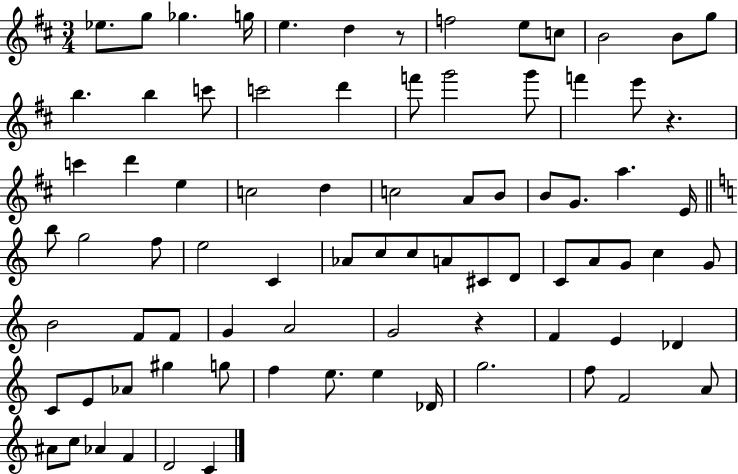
X:1
T:
M:3/4
L:1/8
K:D
_e3/2 g _g3 =g/2 | e3 d2 z | =f4 e =c | B4 B g |
b3 b2 =c' | =c'4 d'2 | =f' g'4 g' | =f'2 e' z3 |
=c'2 d'2 e2 | =c4 d2 | =c4 A B | B G3/2 a3 E/2 ||
K:C
b g4 f | e4 C2 | _A c c =A ^C D | C A G c2 G |
B4 F F | G2 A4 | G4 z2 | F2 E2 _D2 |
C E _A ^g2 =g | f2 e3/2 e2 _D/2 | g6 | f F4 A |
^A c _A2 F2 | D4 C2 |]